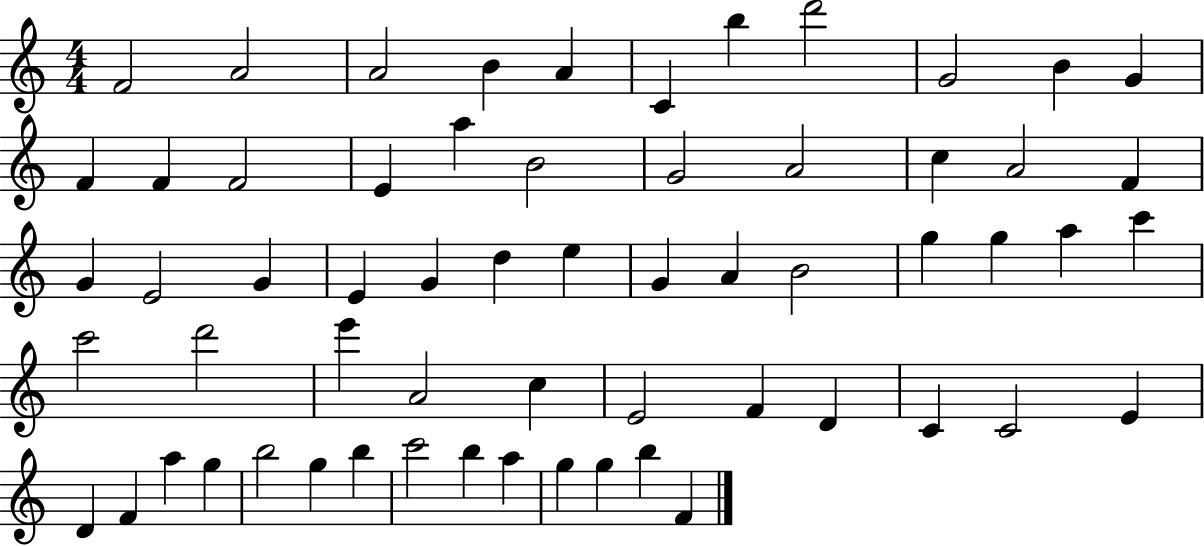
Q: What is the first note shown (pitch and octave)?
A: F4